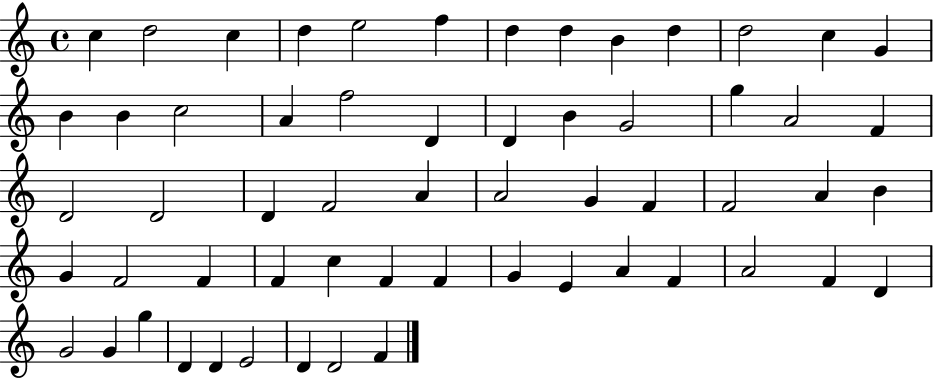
{
  \clef treble
  \time 4/4
  \defaultTimeSignature
  \key c \major
  c''4 d''2 c''4 | d''4 e''2 f''4 | d''4 d''4 b'4 d''4 | d''2 c''4 g'4 | \break b'4 b'4 c''2 | a'4 f''2 d'4 | d'4 b'4 g'2 | g''4 a'2 f'4 | \break d'2 d'2 | d'4 f'2 a'4 | a'2 g'4 f'4 | f'2 a'4 b'4 | \break g'4 f'2 f'4 | f'4 c''4 f'4 f'4 | g'4 e'4 a'4 f'4 | a'2 f'4 d'4 | \break g'2 g'4 g''4 | d'4 d'4 e'2 | d'4 d'2 f'4 | \bar "|."
}